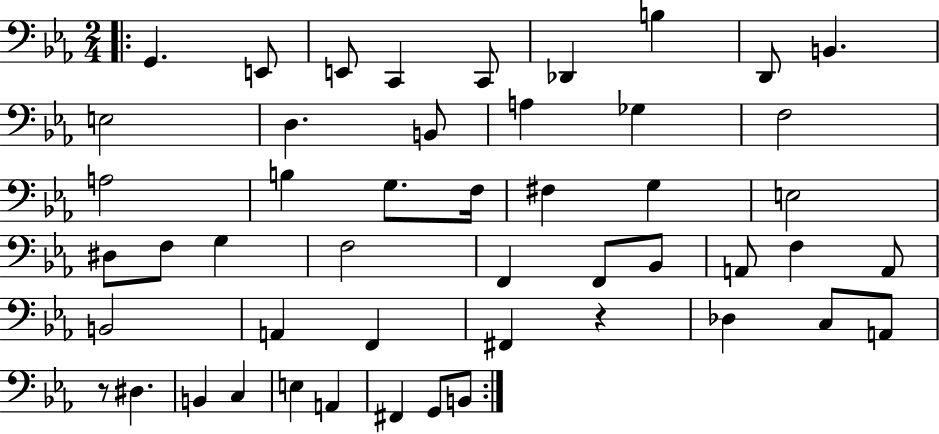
G2/q. E2/e E2/e C2/q C2/e Db2/q B3/q D2/e B2/q. E3/h D3/q. B2/e A3/q Gb3/q F3/h A3/h B3/q G3/e. F3/s F#3/q G3/q E3/h D#3/e F3/e G3/q F3/h F2/q F2/e Bb2/e A2/e F3/q A2/e B2/h A2/q F2/q F#2/q R/q Db3/q C3/e A2/e R/e D#3/q. B2/q C3/q E3/q A2/q F#2/q G2/e B2/e